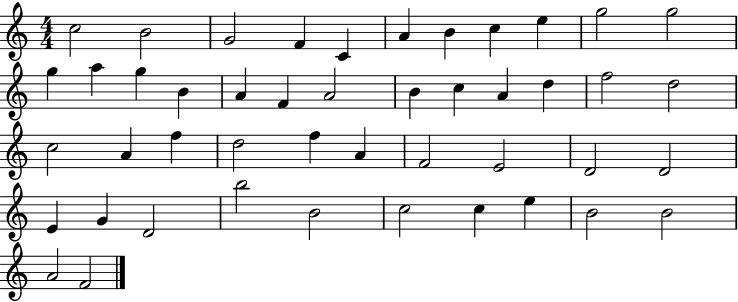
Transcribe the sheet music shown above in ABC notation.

X:1
T:
M:4/4
L:1/8
K:C
c4 B4 | G4 F2 C2 | A2 B2 c2 e2 | g4 g4 |
g2 a2 g2 B2 | A2 F2 A4 | B2 c2 A2 d2 | f4 d4 |
c4 A2 f2 | d4 f2 A2 | F4 E4 | D4 D4 |
E2 G2 D4 | b4 B4 | c4 c2 e2 | B4 B4 |
A4 F4 |]